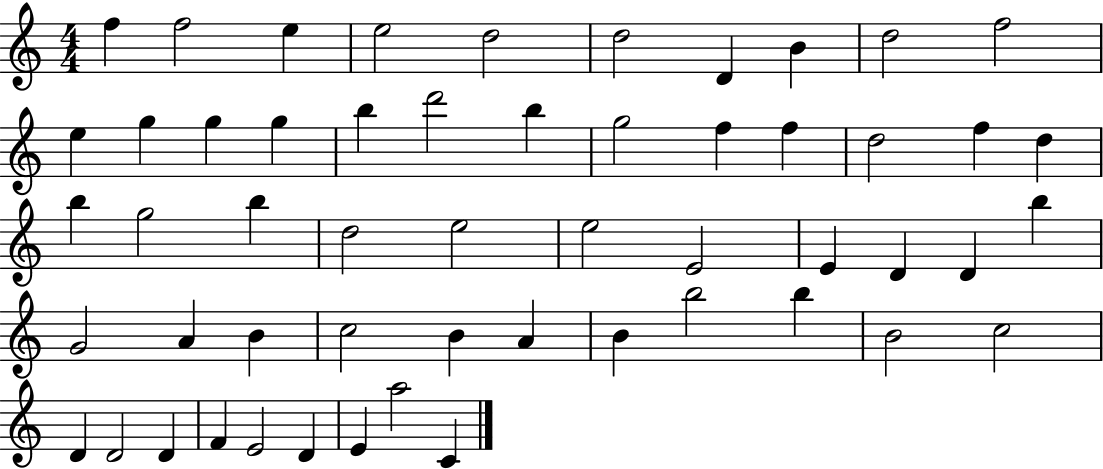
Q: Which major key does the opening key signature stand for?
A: C major